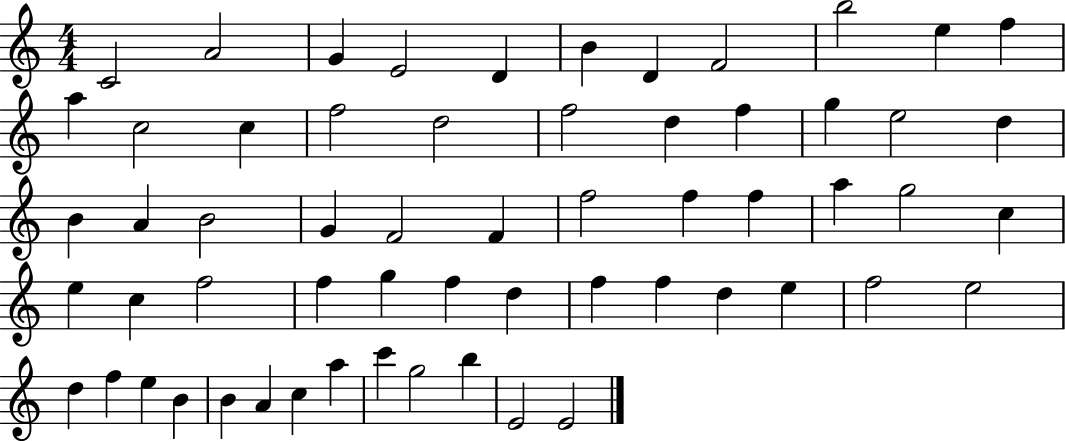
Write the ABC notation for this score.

X:1
T:
M:4/4
L:1/8
K:C
C4 A4 | G2 E4 D2 | B2 D2 F4 | b4 e2 f2 |
a2 c4 c2 | f4 d4 | f4 d2 f2 | g2 e4 d2 |
B2 A2 B4 | G2 F4 F2 | f4 f2 f2 | a2 g4 c2 |
e2 c2 f4 | f2 g2 f2 d2 | f2 f2 d2 e2 | f4 e4 |
d2 f2 e2 B2 | B2 A2 c2 a2 | c'2 g4 b2 | E4 E4 |]